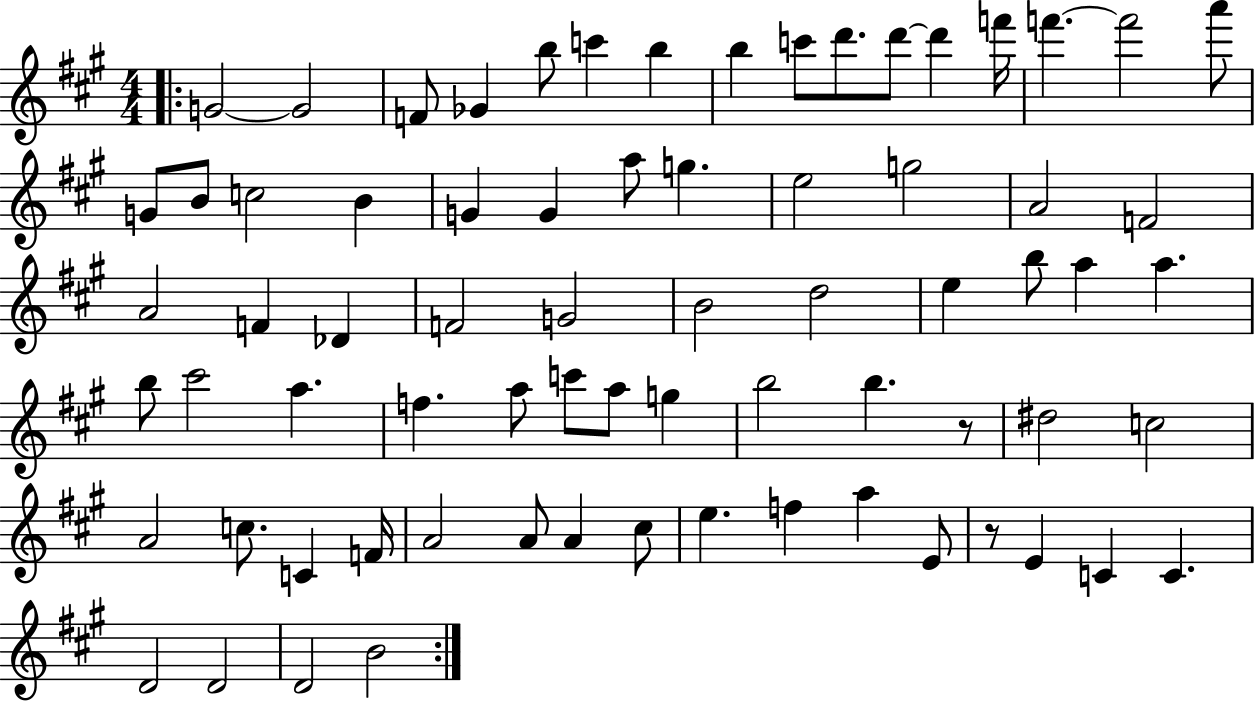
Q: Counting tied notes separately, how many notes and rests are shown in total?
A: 72